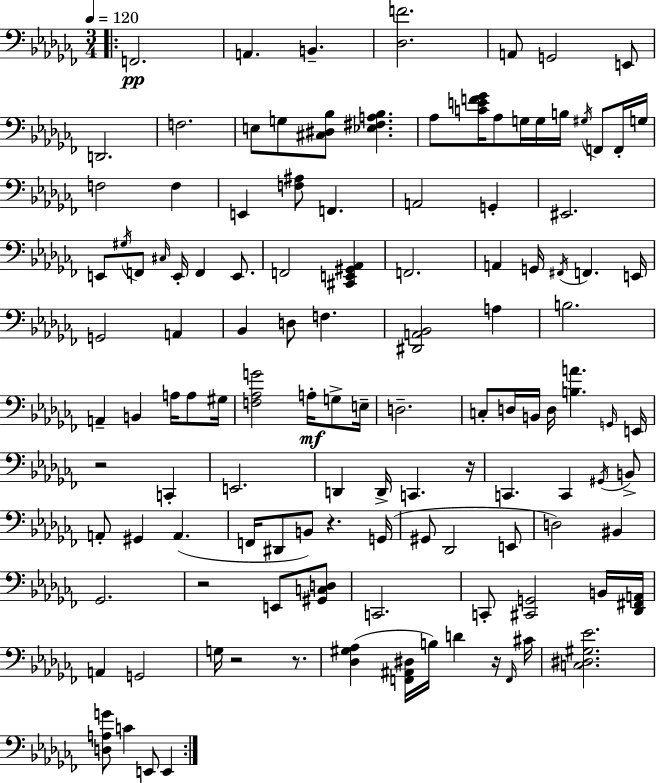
{
  \clef bass
  \numericTimeSignature
  \time 3/4
  \key aes \minor
  \tempo 4 = 120
  \repeat volta 2 { \bar ".|:" f,2.\pp | a,4. b,4.-- | <des f'>2. | a,8 g,2 e,8 | \break d,2. | f2. | e8 g8 <cis dis bes>8 <ees fis a bes>4. | aes8 <c' e' f' ges'>16 aes8 g16 g16 b16 \acciaccatura { gis16 } f,8 f,16-. g16 | \break f2 f4 | e,4 <f ais>8 f,4. | a,2 g,4-. | eis,2. | \break e,8 \acciaccatura { gis16 } f,8 \grace { cis16 } e,16-. f,4 e,8. | f,2 <cis, e, gis, aes,>4 | f,2. | a,4 g,16 \acciaccatura { fis,16 } f,4. e,16 | \break g,2 a,4 | bes,4 d8 f4. | <dis, a, bes,>2 a4 | b2. | \break a,4-- b,4 a16 a8 gis16 | <f aes g'>2 a16-.\mf g8-> e16-- | d2.-- | c8-. d16 b,16 d16 <b a'>4. \grace { g,16 } e,16 | \break r2 c,4-. | e,2. | d,4 d,16-> c,4. r16 | c,4. c,4 \acciaccatura { gis,16 } b,8-> | \break a,8-. gis,4 a,4.( | f,16 dis,8 b,8) r4. g,16( | gis,8 des,2 e,8 | d2) bis,4 | \break ges,2. | r2 e,8 <gis, c d>8 | c,2. | c,8-. <cis, g,>2 b,16 <des, fis, a,>16 | \break a,4 g,2 | g16 r2 r8. | <des gis aes>4( <f, ais, dis>16 b16) d'4 r16 \grace { f,16 } cis'16 | <c dis gis ees'>2. | \break <d a g'>8 c'4 e,8 e,4 | }
}